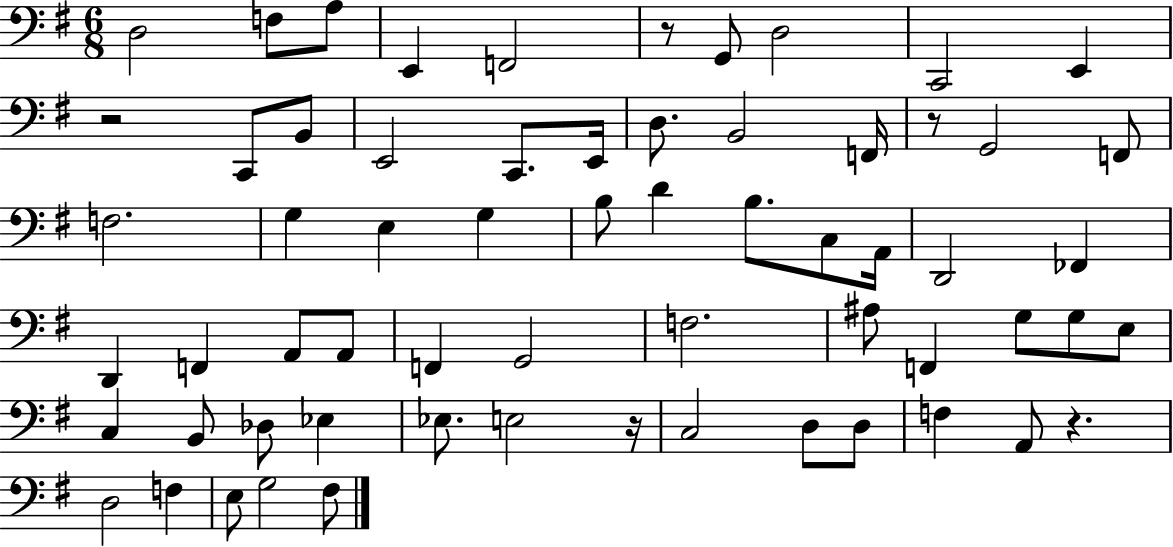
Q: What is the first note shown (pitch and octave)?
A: D3